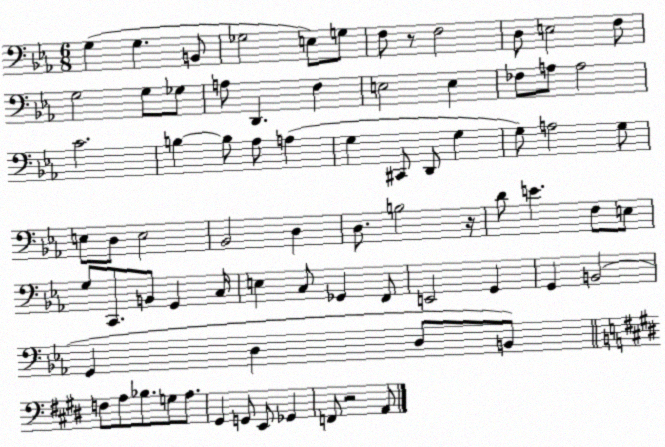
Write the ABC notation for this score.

X:1
T:
M:6/8
L:1/8
K:Eb clef=bass
(G,2 G,3 =B,, | _G,4 =E,) =G, | F, z F,4 | D, =E,4 F, |
G,4 G, _G, | =A, D,,3 F,2 | =E,4 =E,2 | _F, =A, =A,4 |
C6 | =B,2- =B, A, (=A,2 | G,2 ^C,, D,, G,2 | G,) =A,4 G, |
=E, D, =E,4 | B,,4 D,2 | D,3/2 =B,4 z/2 | D =E3 F, =E, |
G, C,,3/2 =B,, G,,2 C,/2 | =E,2 C, _G,,2 F,, | =E,,4 G,,2 | G,,2 (=B,,4 |
G,,2 D,2 D, =B,,) ||
K:E clef=bass
=F, A, _B,3/2 =G, A,3/2 | G,,2 =G,, E,, _G,,2 | =F,, z4 A,, |]